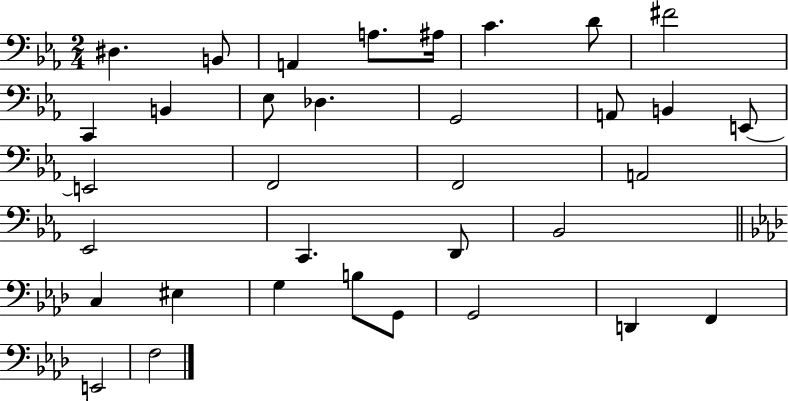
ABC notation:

X:1
T:
M:2/4
L:1/8
K:Eb clef=bass
^D,3 =B,, | =A,,2 =A,3/2 ^A,/2 | C3 D | ^F4 |
C,,2 =B,,2 | E, _D,3 | G,,4 | =A,, =B,,2 =E,,- |
=E,,4 | F,,4 | F,,4 | =A,,4 |
E,,4 | C,,3 D,, | B,,4 ||
K:Ab clef=bass
C,2 ^E,2 | G,2 =B, G,, | G,,4 | =D,,2 F,,2 |
=E,,4 | F,4 |]